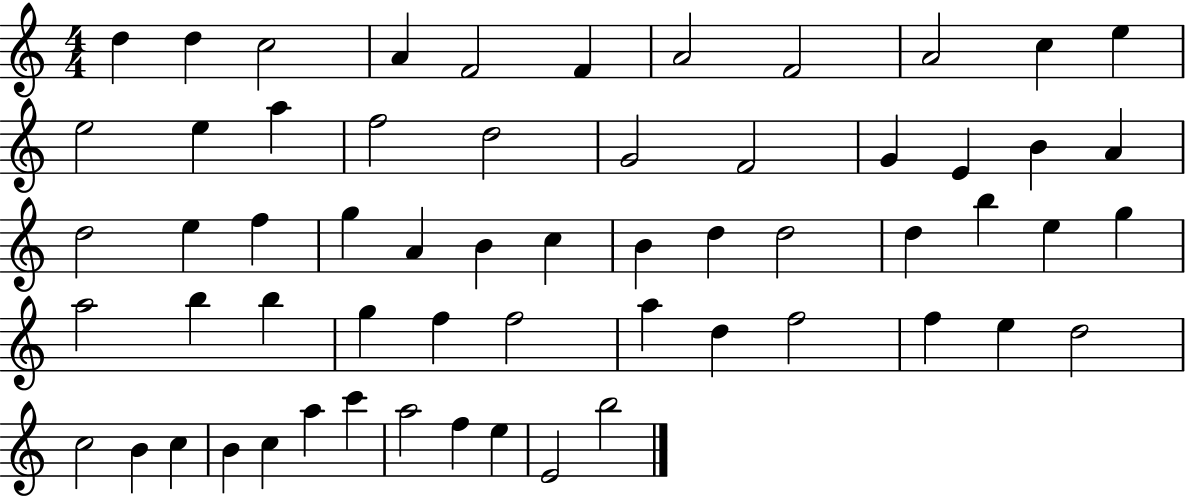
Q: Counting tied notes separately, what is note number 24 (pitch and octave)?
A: E5